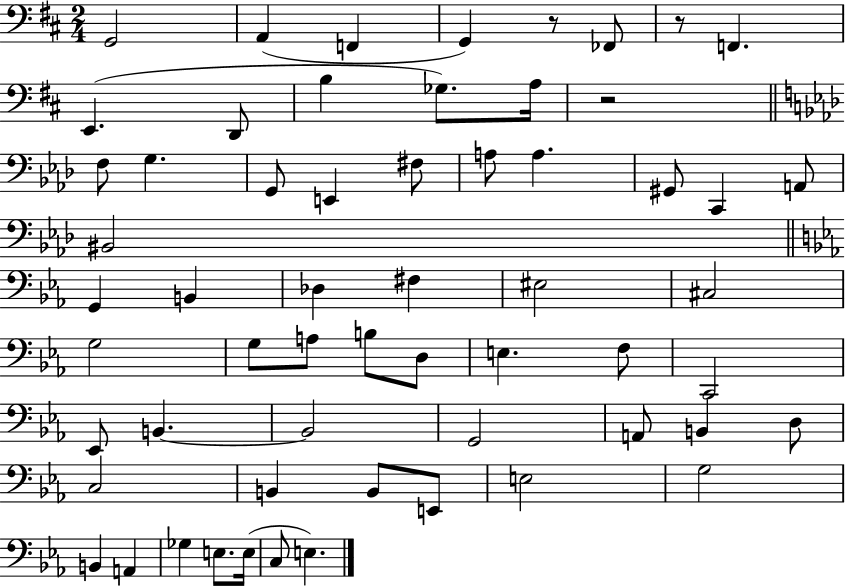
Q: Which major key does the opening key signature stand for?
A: D major